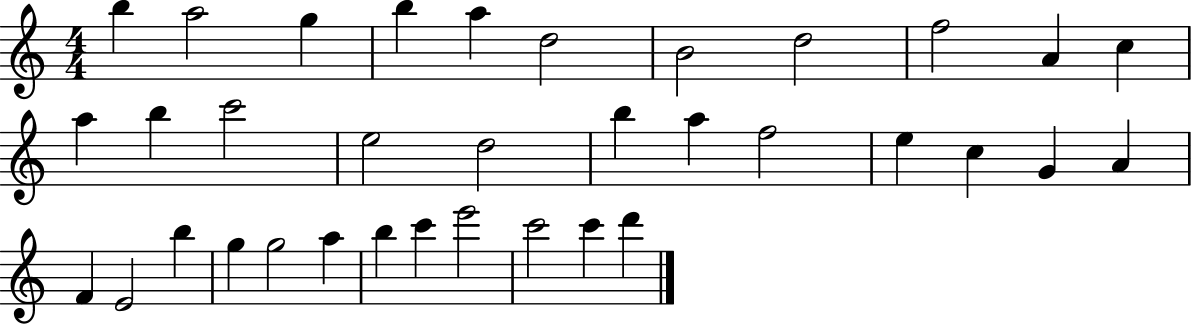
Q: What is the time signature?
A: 4/4